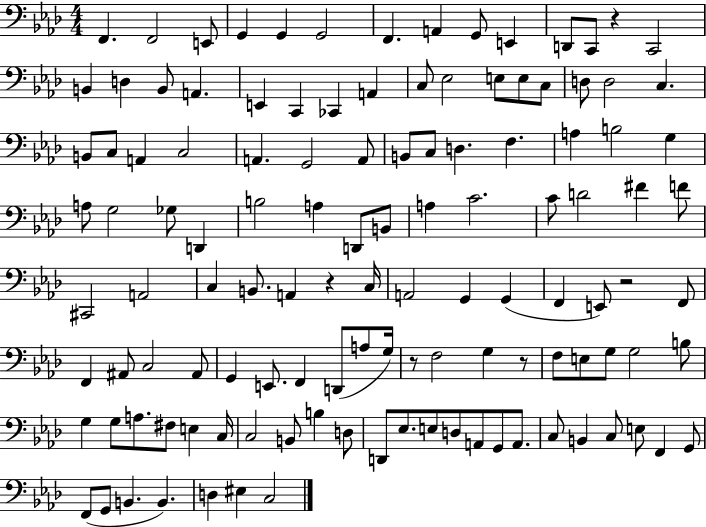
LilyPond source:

{
  \clef bass
  \numericTimeSignature
  \time 4/4
  \key aes \major
  f,4. f,2 e,8 | g,4 g,4 g,2 | f,4. a,4 g,8 e,4 | d,8 c,8 r4 c,2 | \break b,4 d4 b,8 a,4. | e,4 c,4 ces,4 a,4 | c8 ees2 e8 e8 c8 | d8 d2 c4. | \break b,8 c8 a,4 c2 | a,4. g,2 a,8 | b,8 c8 d4. f4. | a4 b2 g4 | \break a8 g2 ges8 d,4 | b2 a4 d,8 b,8 | a4 c'2. | c'8 d'2 fis'4 f'8 | \break cis,2 a,2 | c4 b,8. a,4 r4 c16 | a,2 g,4 g,4( | f,4 e,8) r2 f,8 | \break f,4 ais,8 c2 ais,8 | g,4 e,8. f,4 d,8( a8 g16) | r8 f2 g4 r8 | f8 e8 g8 g2 b8 | \break g4 g8 a8. fis8 e4 c16 | c2 b,8 b4 d8 | d,8 ees8. e8 d8 a,8 g,8 a,8. | c8 b,4 c8 e8 f,4 g,8 | \break f,8( g,8 b,4. b,4.) | d4 eis4 c2 | \bar "|."
}